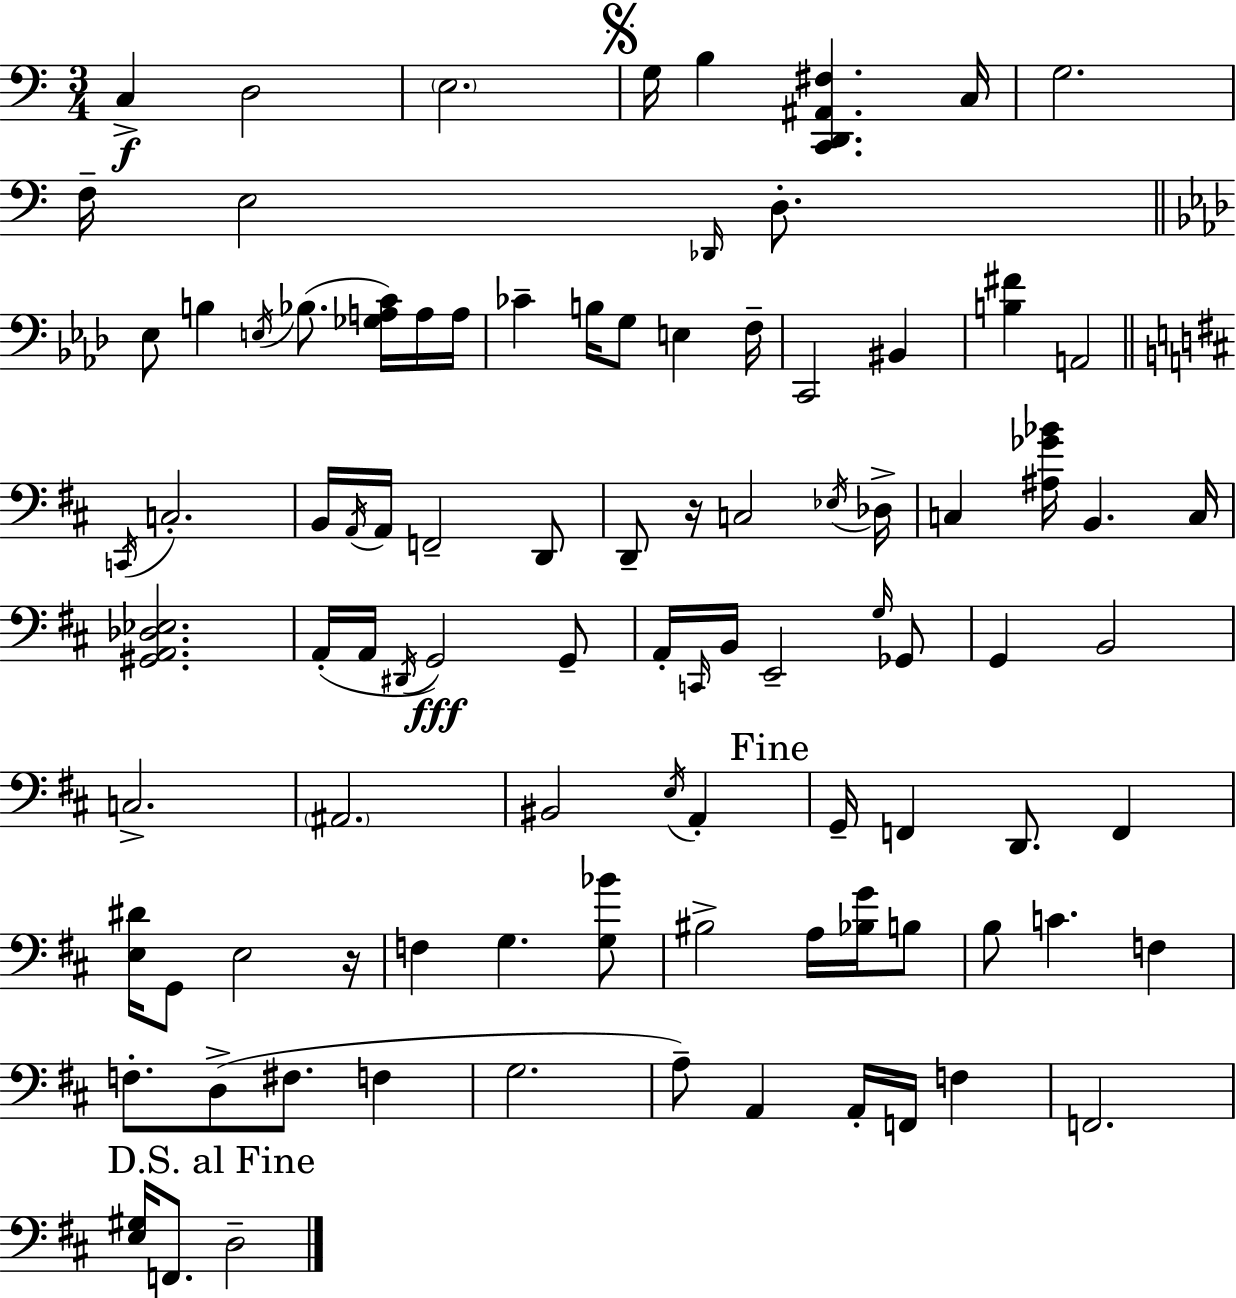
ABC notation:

X:1
T:
M:3/4
L:1/8
K:Am clef=bass
!f!!accent!C,2 D,4 | E,6 !segno!| G,/2 B,2 [C,,D,,^A,,^F,]3 C,/2 | G,6 |
!tenuto!F,/2 E,4 {_D,,/2} .=D,3/2 ||
K:Ab clef=bass
E, =B,2 {/=E,/2} (_B,3/2 [_G,=A,C]/2) =A,/2 =A,/2 | !tenuto!_C2 =B,/2 G, =E,2 !tenuto!F,/2 | C,,4 ^B,,2 | [=B,^F]2 =A,,4 ||
K:D clef=bass
{/=C,,/2} .=C,6 | B,,/2 {/A,,/2} A,,/2 !tenuto!=F,,4 D,, | !tenuto!D,, z/2 =C,4 {/_E,/2} !accent!_D,/2 | =C,2 [^A,_G_B]/2 =B,,3 =C,/2 |
[^G,,A,,_D,_E,]6 | (.A,,/2 A,,/2 {/^D,,/2} !fff!G,,4) !tenuto!G,, | .A,,/2 {=C,,/2} B,,/2 !tenuto!E,,4 {G,/2} _G,, | G,,2 B,,4 |
!accent!=C,6 | ^A,,6 | ^B,,4 {/E,/2} .A,,2 "^Fine"| !tenuto!G,,/2 =F,,2 D,,3/2 =F,,2 |
[E,^D]/2 G,, E,4 z/2 | =F,2 G,3 [G,_B] | !accent!^B,4 A,/2 [_B,G]/2 =B, | B, =C3 =F,2 |
.=F,3/2 (!accent!D, ^F,3/2 =F,2 | G,6 | !tenuto!A,) A,,2 .A,,/2 =F,,/2 =F,2 | =F,,6 |
[E,^G,]/2 =F,,3/2 !tenuto!D,4 "^D.S. al Fine"|]